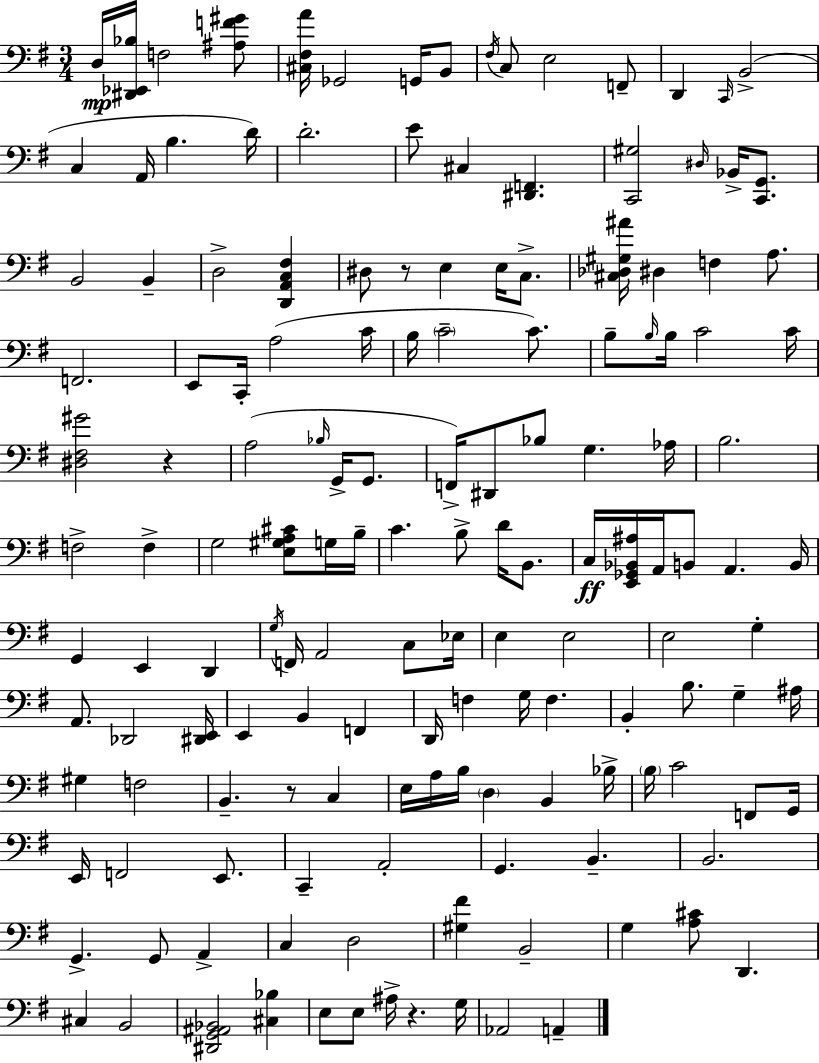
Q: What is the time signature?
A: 3/4